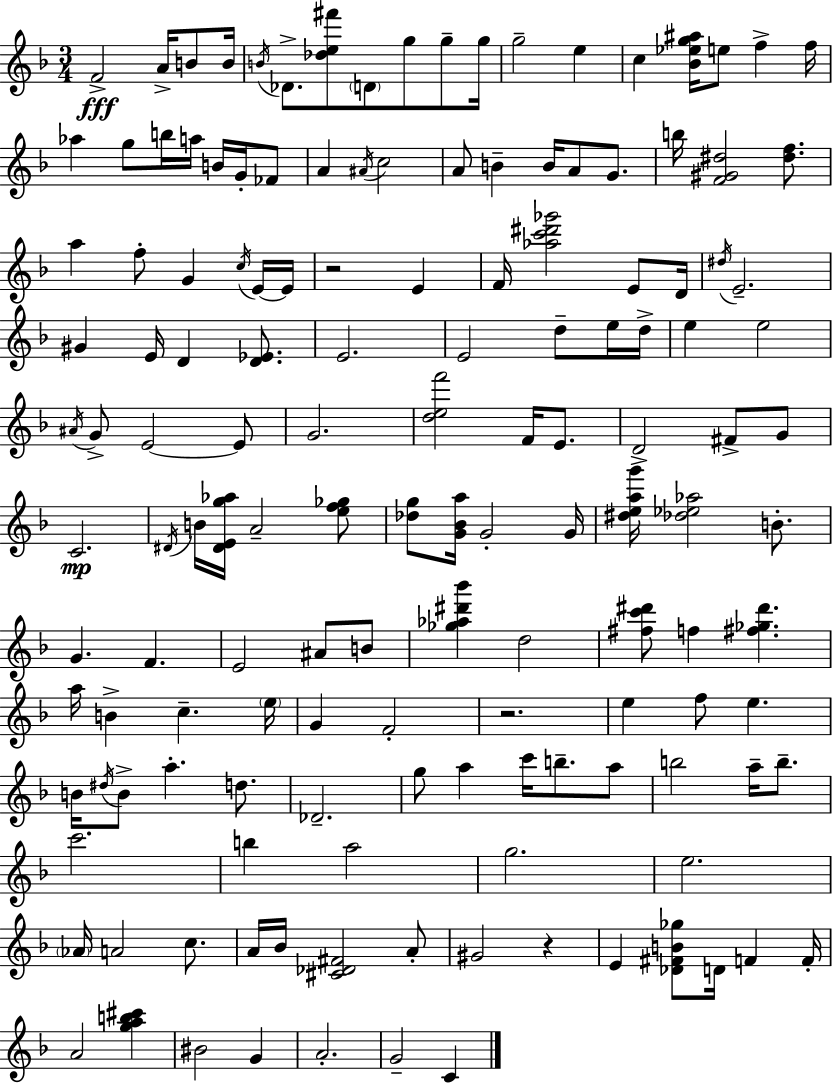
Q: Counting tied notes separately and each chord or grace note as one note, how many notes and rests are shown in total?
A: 145